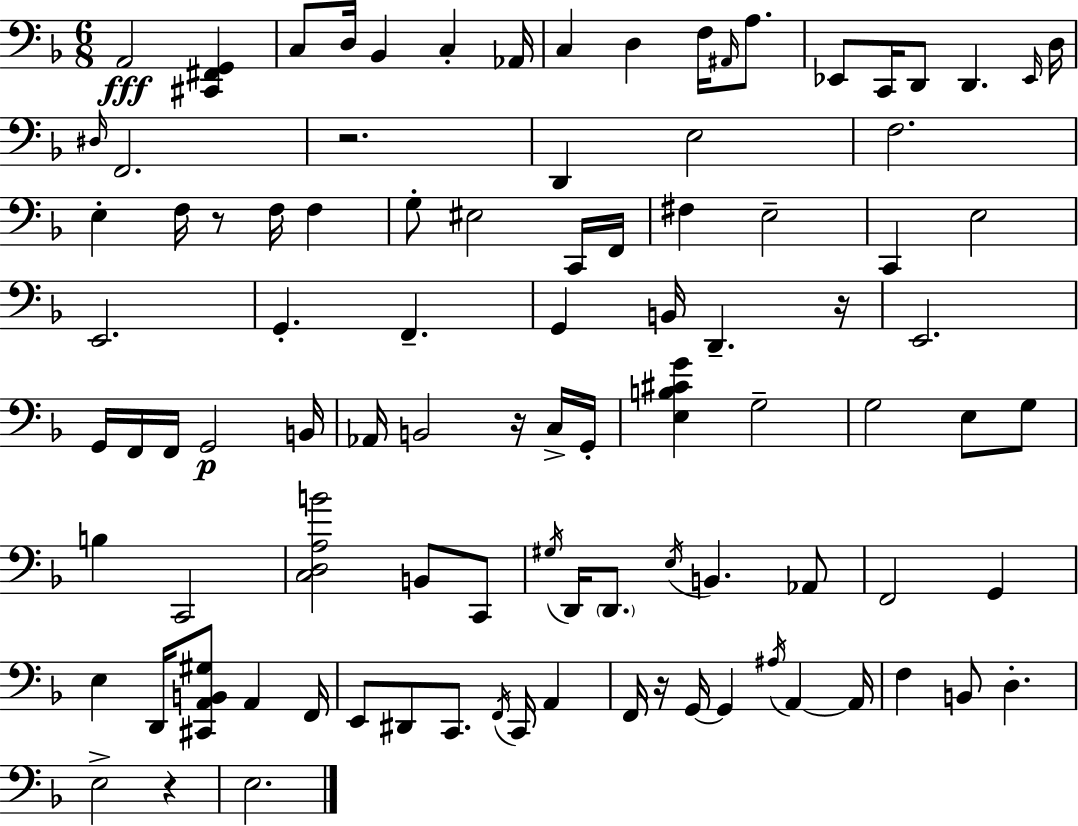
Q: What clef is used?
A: bass